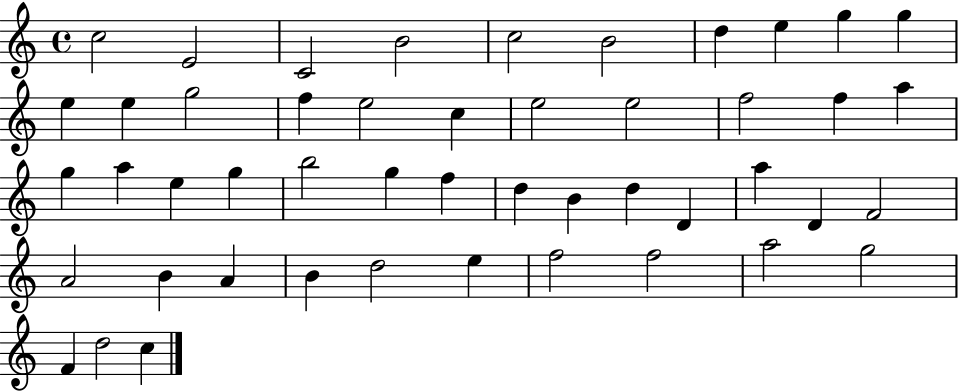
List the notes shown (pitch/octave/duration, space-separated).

C5/h E4/h C4/h B4/h C5/h B4/h D5/q E5/q G5/q G5/q E5/q E5/q G5/h F5/q E5/h C5/q E5/h E5/h F5/h F5/q A5/q G5/q A5/q E5/q G5/q B5/h G5/q F5/q D5/q B4/q D5/q D4/q A5/q D4/q F4/h A4/h B4/q A4/q B4/q D5/h E5/q F5/h F5/h A5/h G5/h F4/q D5/h C5/q